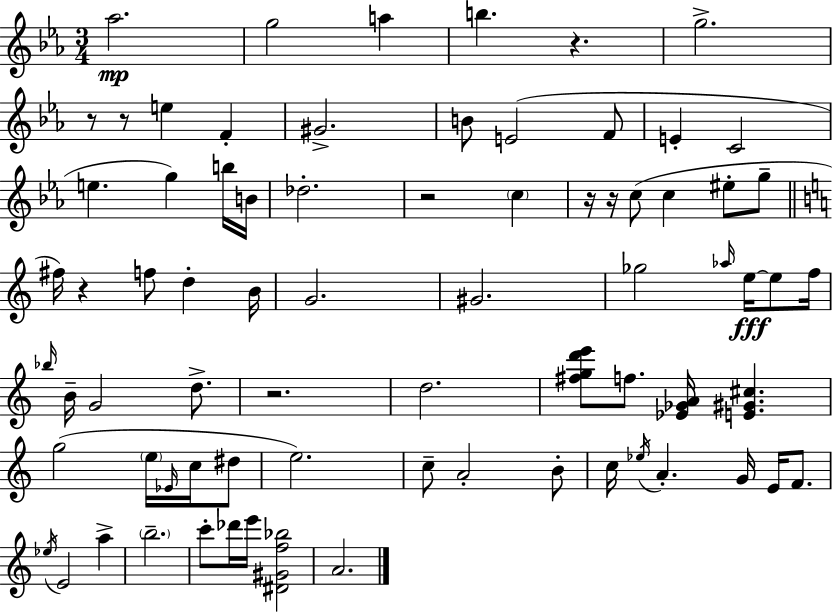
{
  \clef treble
  \numericTimeSignature
  \time 3/4
  \key c \minor
  aes''2.\mp | g''2 a''4 | b''4. r4. | g''2.-> | \break r8 r8 e''4 f'4-. | gis'2.-> | b'8 e'2( f'8 | e'4-. c'2 | \break e''4. g''4) b''16 b'16 | des''2.-. | r2 \parenthesize c''4 | r16 r16 c''8( c''4 eis''8-. g''8-- | \break \bar "||" \break \key c \major fis''16) r4 f''8 d''4-. b'16 | g'2. | gis'2. | ges''2 \grace { aes''16 }\fff e''16~ e''8 f''16 | \break \grace { bes''16 } b'16-- g'2 d''8.-> | r2. | d''2. | <fis'' g'' d''' e'''>8 f''8. <ees' ges' a'>16 <e' gis' cis''>4. | \break g''2( \parenthesize e''16 \grace { ees'16 } c''16 dis''8 | e''2.) | c''8-- a'2-. b'8-. | c''16 \acciaccatura { ees''16 } a'4.-. g'16 e'16 f'8. | \break \acciaccatura { ees''16 } e'2 a''4-> | \parenthesize b''2.-- | c'''8-. des'''16 e'''16 <dis' gis' f'' bes''>2 | a'2. | \break \bar "|."
}